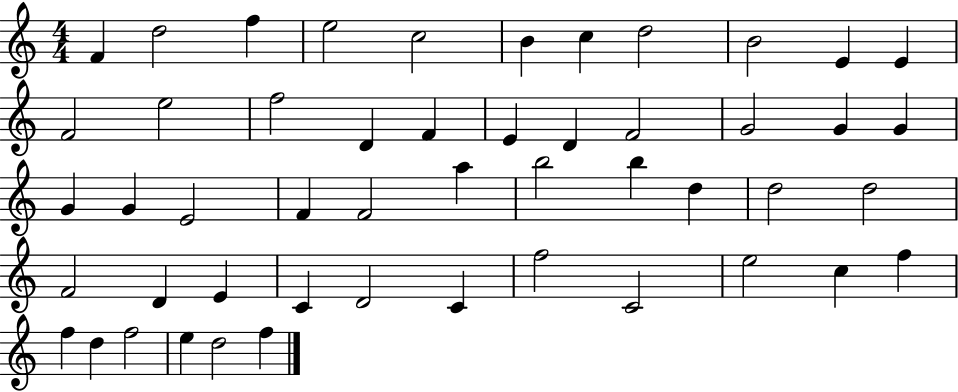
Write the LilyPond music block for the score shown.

{
  \clef treble
  \numericTimeSignature
  \time 4/4
  \key c \major
  f'4 d''2 f''4 | e''2 c''2 | b'4 c''4 d''2 | b'2 e'4 e'4 | \break f'2 e''2 | f''2 d'4 f'4 | e'4 d'4 f'2 | g'2 g'4 g'4 | \break g'4 g'4 e'2 | f'4 f'2 a''4 | b''2 b''4 d''4 | d''2 d''2 | \break f'2 d'4 e'4 | c'4 d'2 c'4 | f''2 c'2 | e''2 c''4 f''4 | \break f''4 d''4 f''2 | e''4 d''2 f''4 | \bar "|."
}